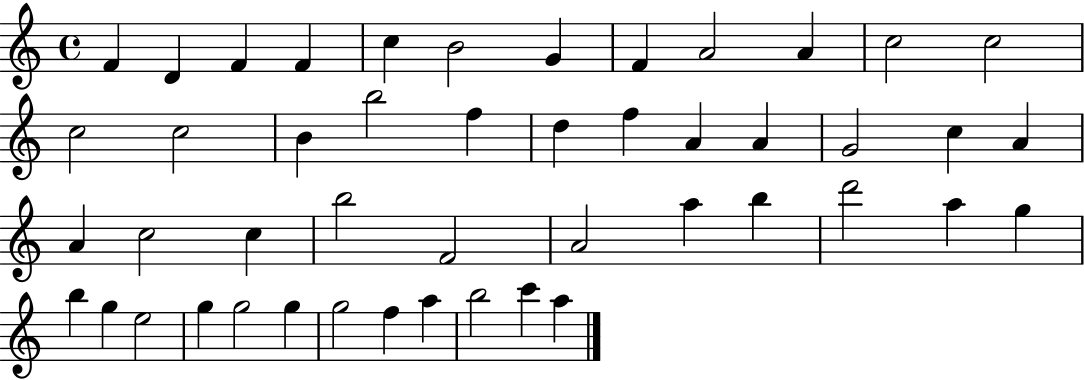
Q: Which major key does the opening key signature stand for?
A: C major